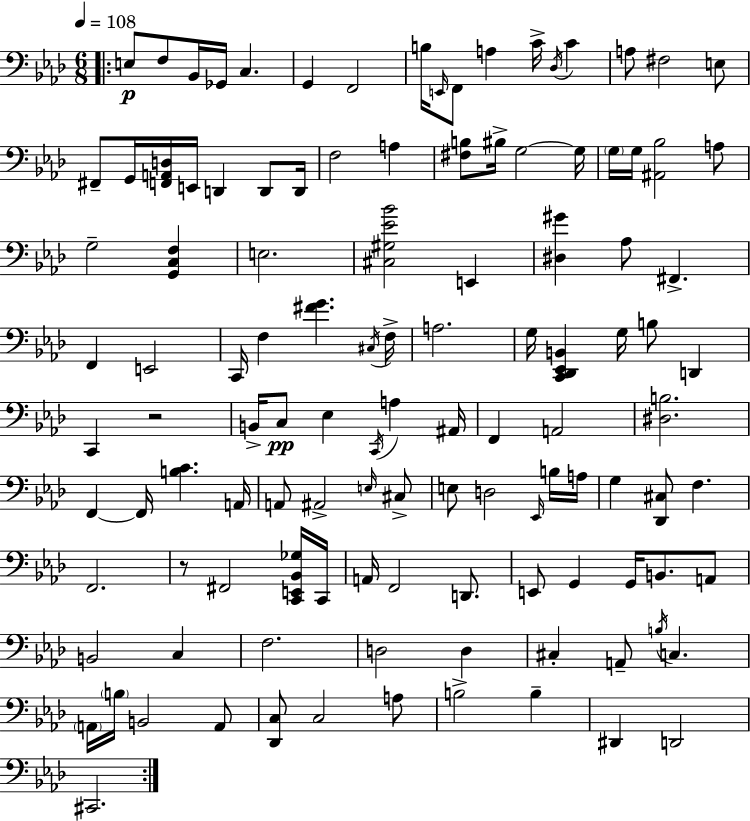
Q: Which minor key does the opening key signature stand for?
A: F minor